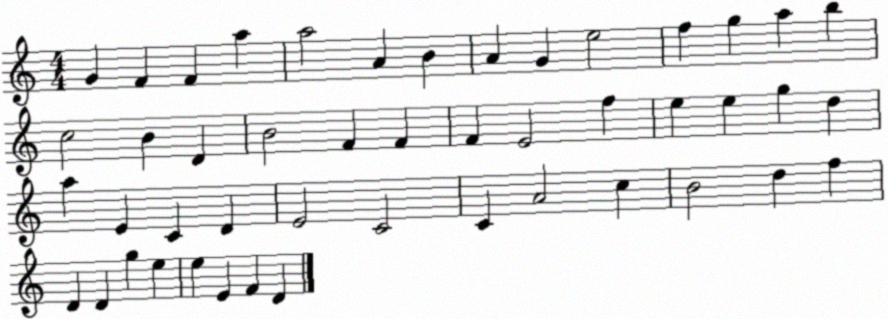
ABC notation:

X:1
T:
M:4/4
L:1/8
K:C
G2 F2 F2 a2 | a4 A2 B2 | A2 G2 e4 | f2 g2 a2 b2 |
c4 B2 D2 | B4 F2 F2 | F2 E4 f2 | e2 e2 g2 d2 |
a2 E2 C2 D2 | E4 C4 | C2 A4 c2 | B4 d2 f2 |
D2 D2 g2 e2 | e2 E2 F2 D2 |]